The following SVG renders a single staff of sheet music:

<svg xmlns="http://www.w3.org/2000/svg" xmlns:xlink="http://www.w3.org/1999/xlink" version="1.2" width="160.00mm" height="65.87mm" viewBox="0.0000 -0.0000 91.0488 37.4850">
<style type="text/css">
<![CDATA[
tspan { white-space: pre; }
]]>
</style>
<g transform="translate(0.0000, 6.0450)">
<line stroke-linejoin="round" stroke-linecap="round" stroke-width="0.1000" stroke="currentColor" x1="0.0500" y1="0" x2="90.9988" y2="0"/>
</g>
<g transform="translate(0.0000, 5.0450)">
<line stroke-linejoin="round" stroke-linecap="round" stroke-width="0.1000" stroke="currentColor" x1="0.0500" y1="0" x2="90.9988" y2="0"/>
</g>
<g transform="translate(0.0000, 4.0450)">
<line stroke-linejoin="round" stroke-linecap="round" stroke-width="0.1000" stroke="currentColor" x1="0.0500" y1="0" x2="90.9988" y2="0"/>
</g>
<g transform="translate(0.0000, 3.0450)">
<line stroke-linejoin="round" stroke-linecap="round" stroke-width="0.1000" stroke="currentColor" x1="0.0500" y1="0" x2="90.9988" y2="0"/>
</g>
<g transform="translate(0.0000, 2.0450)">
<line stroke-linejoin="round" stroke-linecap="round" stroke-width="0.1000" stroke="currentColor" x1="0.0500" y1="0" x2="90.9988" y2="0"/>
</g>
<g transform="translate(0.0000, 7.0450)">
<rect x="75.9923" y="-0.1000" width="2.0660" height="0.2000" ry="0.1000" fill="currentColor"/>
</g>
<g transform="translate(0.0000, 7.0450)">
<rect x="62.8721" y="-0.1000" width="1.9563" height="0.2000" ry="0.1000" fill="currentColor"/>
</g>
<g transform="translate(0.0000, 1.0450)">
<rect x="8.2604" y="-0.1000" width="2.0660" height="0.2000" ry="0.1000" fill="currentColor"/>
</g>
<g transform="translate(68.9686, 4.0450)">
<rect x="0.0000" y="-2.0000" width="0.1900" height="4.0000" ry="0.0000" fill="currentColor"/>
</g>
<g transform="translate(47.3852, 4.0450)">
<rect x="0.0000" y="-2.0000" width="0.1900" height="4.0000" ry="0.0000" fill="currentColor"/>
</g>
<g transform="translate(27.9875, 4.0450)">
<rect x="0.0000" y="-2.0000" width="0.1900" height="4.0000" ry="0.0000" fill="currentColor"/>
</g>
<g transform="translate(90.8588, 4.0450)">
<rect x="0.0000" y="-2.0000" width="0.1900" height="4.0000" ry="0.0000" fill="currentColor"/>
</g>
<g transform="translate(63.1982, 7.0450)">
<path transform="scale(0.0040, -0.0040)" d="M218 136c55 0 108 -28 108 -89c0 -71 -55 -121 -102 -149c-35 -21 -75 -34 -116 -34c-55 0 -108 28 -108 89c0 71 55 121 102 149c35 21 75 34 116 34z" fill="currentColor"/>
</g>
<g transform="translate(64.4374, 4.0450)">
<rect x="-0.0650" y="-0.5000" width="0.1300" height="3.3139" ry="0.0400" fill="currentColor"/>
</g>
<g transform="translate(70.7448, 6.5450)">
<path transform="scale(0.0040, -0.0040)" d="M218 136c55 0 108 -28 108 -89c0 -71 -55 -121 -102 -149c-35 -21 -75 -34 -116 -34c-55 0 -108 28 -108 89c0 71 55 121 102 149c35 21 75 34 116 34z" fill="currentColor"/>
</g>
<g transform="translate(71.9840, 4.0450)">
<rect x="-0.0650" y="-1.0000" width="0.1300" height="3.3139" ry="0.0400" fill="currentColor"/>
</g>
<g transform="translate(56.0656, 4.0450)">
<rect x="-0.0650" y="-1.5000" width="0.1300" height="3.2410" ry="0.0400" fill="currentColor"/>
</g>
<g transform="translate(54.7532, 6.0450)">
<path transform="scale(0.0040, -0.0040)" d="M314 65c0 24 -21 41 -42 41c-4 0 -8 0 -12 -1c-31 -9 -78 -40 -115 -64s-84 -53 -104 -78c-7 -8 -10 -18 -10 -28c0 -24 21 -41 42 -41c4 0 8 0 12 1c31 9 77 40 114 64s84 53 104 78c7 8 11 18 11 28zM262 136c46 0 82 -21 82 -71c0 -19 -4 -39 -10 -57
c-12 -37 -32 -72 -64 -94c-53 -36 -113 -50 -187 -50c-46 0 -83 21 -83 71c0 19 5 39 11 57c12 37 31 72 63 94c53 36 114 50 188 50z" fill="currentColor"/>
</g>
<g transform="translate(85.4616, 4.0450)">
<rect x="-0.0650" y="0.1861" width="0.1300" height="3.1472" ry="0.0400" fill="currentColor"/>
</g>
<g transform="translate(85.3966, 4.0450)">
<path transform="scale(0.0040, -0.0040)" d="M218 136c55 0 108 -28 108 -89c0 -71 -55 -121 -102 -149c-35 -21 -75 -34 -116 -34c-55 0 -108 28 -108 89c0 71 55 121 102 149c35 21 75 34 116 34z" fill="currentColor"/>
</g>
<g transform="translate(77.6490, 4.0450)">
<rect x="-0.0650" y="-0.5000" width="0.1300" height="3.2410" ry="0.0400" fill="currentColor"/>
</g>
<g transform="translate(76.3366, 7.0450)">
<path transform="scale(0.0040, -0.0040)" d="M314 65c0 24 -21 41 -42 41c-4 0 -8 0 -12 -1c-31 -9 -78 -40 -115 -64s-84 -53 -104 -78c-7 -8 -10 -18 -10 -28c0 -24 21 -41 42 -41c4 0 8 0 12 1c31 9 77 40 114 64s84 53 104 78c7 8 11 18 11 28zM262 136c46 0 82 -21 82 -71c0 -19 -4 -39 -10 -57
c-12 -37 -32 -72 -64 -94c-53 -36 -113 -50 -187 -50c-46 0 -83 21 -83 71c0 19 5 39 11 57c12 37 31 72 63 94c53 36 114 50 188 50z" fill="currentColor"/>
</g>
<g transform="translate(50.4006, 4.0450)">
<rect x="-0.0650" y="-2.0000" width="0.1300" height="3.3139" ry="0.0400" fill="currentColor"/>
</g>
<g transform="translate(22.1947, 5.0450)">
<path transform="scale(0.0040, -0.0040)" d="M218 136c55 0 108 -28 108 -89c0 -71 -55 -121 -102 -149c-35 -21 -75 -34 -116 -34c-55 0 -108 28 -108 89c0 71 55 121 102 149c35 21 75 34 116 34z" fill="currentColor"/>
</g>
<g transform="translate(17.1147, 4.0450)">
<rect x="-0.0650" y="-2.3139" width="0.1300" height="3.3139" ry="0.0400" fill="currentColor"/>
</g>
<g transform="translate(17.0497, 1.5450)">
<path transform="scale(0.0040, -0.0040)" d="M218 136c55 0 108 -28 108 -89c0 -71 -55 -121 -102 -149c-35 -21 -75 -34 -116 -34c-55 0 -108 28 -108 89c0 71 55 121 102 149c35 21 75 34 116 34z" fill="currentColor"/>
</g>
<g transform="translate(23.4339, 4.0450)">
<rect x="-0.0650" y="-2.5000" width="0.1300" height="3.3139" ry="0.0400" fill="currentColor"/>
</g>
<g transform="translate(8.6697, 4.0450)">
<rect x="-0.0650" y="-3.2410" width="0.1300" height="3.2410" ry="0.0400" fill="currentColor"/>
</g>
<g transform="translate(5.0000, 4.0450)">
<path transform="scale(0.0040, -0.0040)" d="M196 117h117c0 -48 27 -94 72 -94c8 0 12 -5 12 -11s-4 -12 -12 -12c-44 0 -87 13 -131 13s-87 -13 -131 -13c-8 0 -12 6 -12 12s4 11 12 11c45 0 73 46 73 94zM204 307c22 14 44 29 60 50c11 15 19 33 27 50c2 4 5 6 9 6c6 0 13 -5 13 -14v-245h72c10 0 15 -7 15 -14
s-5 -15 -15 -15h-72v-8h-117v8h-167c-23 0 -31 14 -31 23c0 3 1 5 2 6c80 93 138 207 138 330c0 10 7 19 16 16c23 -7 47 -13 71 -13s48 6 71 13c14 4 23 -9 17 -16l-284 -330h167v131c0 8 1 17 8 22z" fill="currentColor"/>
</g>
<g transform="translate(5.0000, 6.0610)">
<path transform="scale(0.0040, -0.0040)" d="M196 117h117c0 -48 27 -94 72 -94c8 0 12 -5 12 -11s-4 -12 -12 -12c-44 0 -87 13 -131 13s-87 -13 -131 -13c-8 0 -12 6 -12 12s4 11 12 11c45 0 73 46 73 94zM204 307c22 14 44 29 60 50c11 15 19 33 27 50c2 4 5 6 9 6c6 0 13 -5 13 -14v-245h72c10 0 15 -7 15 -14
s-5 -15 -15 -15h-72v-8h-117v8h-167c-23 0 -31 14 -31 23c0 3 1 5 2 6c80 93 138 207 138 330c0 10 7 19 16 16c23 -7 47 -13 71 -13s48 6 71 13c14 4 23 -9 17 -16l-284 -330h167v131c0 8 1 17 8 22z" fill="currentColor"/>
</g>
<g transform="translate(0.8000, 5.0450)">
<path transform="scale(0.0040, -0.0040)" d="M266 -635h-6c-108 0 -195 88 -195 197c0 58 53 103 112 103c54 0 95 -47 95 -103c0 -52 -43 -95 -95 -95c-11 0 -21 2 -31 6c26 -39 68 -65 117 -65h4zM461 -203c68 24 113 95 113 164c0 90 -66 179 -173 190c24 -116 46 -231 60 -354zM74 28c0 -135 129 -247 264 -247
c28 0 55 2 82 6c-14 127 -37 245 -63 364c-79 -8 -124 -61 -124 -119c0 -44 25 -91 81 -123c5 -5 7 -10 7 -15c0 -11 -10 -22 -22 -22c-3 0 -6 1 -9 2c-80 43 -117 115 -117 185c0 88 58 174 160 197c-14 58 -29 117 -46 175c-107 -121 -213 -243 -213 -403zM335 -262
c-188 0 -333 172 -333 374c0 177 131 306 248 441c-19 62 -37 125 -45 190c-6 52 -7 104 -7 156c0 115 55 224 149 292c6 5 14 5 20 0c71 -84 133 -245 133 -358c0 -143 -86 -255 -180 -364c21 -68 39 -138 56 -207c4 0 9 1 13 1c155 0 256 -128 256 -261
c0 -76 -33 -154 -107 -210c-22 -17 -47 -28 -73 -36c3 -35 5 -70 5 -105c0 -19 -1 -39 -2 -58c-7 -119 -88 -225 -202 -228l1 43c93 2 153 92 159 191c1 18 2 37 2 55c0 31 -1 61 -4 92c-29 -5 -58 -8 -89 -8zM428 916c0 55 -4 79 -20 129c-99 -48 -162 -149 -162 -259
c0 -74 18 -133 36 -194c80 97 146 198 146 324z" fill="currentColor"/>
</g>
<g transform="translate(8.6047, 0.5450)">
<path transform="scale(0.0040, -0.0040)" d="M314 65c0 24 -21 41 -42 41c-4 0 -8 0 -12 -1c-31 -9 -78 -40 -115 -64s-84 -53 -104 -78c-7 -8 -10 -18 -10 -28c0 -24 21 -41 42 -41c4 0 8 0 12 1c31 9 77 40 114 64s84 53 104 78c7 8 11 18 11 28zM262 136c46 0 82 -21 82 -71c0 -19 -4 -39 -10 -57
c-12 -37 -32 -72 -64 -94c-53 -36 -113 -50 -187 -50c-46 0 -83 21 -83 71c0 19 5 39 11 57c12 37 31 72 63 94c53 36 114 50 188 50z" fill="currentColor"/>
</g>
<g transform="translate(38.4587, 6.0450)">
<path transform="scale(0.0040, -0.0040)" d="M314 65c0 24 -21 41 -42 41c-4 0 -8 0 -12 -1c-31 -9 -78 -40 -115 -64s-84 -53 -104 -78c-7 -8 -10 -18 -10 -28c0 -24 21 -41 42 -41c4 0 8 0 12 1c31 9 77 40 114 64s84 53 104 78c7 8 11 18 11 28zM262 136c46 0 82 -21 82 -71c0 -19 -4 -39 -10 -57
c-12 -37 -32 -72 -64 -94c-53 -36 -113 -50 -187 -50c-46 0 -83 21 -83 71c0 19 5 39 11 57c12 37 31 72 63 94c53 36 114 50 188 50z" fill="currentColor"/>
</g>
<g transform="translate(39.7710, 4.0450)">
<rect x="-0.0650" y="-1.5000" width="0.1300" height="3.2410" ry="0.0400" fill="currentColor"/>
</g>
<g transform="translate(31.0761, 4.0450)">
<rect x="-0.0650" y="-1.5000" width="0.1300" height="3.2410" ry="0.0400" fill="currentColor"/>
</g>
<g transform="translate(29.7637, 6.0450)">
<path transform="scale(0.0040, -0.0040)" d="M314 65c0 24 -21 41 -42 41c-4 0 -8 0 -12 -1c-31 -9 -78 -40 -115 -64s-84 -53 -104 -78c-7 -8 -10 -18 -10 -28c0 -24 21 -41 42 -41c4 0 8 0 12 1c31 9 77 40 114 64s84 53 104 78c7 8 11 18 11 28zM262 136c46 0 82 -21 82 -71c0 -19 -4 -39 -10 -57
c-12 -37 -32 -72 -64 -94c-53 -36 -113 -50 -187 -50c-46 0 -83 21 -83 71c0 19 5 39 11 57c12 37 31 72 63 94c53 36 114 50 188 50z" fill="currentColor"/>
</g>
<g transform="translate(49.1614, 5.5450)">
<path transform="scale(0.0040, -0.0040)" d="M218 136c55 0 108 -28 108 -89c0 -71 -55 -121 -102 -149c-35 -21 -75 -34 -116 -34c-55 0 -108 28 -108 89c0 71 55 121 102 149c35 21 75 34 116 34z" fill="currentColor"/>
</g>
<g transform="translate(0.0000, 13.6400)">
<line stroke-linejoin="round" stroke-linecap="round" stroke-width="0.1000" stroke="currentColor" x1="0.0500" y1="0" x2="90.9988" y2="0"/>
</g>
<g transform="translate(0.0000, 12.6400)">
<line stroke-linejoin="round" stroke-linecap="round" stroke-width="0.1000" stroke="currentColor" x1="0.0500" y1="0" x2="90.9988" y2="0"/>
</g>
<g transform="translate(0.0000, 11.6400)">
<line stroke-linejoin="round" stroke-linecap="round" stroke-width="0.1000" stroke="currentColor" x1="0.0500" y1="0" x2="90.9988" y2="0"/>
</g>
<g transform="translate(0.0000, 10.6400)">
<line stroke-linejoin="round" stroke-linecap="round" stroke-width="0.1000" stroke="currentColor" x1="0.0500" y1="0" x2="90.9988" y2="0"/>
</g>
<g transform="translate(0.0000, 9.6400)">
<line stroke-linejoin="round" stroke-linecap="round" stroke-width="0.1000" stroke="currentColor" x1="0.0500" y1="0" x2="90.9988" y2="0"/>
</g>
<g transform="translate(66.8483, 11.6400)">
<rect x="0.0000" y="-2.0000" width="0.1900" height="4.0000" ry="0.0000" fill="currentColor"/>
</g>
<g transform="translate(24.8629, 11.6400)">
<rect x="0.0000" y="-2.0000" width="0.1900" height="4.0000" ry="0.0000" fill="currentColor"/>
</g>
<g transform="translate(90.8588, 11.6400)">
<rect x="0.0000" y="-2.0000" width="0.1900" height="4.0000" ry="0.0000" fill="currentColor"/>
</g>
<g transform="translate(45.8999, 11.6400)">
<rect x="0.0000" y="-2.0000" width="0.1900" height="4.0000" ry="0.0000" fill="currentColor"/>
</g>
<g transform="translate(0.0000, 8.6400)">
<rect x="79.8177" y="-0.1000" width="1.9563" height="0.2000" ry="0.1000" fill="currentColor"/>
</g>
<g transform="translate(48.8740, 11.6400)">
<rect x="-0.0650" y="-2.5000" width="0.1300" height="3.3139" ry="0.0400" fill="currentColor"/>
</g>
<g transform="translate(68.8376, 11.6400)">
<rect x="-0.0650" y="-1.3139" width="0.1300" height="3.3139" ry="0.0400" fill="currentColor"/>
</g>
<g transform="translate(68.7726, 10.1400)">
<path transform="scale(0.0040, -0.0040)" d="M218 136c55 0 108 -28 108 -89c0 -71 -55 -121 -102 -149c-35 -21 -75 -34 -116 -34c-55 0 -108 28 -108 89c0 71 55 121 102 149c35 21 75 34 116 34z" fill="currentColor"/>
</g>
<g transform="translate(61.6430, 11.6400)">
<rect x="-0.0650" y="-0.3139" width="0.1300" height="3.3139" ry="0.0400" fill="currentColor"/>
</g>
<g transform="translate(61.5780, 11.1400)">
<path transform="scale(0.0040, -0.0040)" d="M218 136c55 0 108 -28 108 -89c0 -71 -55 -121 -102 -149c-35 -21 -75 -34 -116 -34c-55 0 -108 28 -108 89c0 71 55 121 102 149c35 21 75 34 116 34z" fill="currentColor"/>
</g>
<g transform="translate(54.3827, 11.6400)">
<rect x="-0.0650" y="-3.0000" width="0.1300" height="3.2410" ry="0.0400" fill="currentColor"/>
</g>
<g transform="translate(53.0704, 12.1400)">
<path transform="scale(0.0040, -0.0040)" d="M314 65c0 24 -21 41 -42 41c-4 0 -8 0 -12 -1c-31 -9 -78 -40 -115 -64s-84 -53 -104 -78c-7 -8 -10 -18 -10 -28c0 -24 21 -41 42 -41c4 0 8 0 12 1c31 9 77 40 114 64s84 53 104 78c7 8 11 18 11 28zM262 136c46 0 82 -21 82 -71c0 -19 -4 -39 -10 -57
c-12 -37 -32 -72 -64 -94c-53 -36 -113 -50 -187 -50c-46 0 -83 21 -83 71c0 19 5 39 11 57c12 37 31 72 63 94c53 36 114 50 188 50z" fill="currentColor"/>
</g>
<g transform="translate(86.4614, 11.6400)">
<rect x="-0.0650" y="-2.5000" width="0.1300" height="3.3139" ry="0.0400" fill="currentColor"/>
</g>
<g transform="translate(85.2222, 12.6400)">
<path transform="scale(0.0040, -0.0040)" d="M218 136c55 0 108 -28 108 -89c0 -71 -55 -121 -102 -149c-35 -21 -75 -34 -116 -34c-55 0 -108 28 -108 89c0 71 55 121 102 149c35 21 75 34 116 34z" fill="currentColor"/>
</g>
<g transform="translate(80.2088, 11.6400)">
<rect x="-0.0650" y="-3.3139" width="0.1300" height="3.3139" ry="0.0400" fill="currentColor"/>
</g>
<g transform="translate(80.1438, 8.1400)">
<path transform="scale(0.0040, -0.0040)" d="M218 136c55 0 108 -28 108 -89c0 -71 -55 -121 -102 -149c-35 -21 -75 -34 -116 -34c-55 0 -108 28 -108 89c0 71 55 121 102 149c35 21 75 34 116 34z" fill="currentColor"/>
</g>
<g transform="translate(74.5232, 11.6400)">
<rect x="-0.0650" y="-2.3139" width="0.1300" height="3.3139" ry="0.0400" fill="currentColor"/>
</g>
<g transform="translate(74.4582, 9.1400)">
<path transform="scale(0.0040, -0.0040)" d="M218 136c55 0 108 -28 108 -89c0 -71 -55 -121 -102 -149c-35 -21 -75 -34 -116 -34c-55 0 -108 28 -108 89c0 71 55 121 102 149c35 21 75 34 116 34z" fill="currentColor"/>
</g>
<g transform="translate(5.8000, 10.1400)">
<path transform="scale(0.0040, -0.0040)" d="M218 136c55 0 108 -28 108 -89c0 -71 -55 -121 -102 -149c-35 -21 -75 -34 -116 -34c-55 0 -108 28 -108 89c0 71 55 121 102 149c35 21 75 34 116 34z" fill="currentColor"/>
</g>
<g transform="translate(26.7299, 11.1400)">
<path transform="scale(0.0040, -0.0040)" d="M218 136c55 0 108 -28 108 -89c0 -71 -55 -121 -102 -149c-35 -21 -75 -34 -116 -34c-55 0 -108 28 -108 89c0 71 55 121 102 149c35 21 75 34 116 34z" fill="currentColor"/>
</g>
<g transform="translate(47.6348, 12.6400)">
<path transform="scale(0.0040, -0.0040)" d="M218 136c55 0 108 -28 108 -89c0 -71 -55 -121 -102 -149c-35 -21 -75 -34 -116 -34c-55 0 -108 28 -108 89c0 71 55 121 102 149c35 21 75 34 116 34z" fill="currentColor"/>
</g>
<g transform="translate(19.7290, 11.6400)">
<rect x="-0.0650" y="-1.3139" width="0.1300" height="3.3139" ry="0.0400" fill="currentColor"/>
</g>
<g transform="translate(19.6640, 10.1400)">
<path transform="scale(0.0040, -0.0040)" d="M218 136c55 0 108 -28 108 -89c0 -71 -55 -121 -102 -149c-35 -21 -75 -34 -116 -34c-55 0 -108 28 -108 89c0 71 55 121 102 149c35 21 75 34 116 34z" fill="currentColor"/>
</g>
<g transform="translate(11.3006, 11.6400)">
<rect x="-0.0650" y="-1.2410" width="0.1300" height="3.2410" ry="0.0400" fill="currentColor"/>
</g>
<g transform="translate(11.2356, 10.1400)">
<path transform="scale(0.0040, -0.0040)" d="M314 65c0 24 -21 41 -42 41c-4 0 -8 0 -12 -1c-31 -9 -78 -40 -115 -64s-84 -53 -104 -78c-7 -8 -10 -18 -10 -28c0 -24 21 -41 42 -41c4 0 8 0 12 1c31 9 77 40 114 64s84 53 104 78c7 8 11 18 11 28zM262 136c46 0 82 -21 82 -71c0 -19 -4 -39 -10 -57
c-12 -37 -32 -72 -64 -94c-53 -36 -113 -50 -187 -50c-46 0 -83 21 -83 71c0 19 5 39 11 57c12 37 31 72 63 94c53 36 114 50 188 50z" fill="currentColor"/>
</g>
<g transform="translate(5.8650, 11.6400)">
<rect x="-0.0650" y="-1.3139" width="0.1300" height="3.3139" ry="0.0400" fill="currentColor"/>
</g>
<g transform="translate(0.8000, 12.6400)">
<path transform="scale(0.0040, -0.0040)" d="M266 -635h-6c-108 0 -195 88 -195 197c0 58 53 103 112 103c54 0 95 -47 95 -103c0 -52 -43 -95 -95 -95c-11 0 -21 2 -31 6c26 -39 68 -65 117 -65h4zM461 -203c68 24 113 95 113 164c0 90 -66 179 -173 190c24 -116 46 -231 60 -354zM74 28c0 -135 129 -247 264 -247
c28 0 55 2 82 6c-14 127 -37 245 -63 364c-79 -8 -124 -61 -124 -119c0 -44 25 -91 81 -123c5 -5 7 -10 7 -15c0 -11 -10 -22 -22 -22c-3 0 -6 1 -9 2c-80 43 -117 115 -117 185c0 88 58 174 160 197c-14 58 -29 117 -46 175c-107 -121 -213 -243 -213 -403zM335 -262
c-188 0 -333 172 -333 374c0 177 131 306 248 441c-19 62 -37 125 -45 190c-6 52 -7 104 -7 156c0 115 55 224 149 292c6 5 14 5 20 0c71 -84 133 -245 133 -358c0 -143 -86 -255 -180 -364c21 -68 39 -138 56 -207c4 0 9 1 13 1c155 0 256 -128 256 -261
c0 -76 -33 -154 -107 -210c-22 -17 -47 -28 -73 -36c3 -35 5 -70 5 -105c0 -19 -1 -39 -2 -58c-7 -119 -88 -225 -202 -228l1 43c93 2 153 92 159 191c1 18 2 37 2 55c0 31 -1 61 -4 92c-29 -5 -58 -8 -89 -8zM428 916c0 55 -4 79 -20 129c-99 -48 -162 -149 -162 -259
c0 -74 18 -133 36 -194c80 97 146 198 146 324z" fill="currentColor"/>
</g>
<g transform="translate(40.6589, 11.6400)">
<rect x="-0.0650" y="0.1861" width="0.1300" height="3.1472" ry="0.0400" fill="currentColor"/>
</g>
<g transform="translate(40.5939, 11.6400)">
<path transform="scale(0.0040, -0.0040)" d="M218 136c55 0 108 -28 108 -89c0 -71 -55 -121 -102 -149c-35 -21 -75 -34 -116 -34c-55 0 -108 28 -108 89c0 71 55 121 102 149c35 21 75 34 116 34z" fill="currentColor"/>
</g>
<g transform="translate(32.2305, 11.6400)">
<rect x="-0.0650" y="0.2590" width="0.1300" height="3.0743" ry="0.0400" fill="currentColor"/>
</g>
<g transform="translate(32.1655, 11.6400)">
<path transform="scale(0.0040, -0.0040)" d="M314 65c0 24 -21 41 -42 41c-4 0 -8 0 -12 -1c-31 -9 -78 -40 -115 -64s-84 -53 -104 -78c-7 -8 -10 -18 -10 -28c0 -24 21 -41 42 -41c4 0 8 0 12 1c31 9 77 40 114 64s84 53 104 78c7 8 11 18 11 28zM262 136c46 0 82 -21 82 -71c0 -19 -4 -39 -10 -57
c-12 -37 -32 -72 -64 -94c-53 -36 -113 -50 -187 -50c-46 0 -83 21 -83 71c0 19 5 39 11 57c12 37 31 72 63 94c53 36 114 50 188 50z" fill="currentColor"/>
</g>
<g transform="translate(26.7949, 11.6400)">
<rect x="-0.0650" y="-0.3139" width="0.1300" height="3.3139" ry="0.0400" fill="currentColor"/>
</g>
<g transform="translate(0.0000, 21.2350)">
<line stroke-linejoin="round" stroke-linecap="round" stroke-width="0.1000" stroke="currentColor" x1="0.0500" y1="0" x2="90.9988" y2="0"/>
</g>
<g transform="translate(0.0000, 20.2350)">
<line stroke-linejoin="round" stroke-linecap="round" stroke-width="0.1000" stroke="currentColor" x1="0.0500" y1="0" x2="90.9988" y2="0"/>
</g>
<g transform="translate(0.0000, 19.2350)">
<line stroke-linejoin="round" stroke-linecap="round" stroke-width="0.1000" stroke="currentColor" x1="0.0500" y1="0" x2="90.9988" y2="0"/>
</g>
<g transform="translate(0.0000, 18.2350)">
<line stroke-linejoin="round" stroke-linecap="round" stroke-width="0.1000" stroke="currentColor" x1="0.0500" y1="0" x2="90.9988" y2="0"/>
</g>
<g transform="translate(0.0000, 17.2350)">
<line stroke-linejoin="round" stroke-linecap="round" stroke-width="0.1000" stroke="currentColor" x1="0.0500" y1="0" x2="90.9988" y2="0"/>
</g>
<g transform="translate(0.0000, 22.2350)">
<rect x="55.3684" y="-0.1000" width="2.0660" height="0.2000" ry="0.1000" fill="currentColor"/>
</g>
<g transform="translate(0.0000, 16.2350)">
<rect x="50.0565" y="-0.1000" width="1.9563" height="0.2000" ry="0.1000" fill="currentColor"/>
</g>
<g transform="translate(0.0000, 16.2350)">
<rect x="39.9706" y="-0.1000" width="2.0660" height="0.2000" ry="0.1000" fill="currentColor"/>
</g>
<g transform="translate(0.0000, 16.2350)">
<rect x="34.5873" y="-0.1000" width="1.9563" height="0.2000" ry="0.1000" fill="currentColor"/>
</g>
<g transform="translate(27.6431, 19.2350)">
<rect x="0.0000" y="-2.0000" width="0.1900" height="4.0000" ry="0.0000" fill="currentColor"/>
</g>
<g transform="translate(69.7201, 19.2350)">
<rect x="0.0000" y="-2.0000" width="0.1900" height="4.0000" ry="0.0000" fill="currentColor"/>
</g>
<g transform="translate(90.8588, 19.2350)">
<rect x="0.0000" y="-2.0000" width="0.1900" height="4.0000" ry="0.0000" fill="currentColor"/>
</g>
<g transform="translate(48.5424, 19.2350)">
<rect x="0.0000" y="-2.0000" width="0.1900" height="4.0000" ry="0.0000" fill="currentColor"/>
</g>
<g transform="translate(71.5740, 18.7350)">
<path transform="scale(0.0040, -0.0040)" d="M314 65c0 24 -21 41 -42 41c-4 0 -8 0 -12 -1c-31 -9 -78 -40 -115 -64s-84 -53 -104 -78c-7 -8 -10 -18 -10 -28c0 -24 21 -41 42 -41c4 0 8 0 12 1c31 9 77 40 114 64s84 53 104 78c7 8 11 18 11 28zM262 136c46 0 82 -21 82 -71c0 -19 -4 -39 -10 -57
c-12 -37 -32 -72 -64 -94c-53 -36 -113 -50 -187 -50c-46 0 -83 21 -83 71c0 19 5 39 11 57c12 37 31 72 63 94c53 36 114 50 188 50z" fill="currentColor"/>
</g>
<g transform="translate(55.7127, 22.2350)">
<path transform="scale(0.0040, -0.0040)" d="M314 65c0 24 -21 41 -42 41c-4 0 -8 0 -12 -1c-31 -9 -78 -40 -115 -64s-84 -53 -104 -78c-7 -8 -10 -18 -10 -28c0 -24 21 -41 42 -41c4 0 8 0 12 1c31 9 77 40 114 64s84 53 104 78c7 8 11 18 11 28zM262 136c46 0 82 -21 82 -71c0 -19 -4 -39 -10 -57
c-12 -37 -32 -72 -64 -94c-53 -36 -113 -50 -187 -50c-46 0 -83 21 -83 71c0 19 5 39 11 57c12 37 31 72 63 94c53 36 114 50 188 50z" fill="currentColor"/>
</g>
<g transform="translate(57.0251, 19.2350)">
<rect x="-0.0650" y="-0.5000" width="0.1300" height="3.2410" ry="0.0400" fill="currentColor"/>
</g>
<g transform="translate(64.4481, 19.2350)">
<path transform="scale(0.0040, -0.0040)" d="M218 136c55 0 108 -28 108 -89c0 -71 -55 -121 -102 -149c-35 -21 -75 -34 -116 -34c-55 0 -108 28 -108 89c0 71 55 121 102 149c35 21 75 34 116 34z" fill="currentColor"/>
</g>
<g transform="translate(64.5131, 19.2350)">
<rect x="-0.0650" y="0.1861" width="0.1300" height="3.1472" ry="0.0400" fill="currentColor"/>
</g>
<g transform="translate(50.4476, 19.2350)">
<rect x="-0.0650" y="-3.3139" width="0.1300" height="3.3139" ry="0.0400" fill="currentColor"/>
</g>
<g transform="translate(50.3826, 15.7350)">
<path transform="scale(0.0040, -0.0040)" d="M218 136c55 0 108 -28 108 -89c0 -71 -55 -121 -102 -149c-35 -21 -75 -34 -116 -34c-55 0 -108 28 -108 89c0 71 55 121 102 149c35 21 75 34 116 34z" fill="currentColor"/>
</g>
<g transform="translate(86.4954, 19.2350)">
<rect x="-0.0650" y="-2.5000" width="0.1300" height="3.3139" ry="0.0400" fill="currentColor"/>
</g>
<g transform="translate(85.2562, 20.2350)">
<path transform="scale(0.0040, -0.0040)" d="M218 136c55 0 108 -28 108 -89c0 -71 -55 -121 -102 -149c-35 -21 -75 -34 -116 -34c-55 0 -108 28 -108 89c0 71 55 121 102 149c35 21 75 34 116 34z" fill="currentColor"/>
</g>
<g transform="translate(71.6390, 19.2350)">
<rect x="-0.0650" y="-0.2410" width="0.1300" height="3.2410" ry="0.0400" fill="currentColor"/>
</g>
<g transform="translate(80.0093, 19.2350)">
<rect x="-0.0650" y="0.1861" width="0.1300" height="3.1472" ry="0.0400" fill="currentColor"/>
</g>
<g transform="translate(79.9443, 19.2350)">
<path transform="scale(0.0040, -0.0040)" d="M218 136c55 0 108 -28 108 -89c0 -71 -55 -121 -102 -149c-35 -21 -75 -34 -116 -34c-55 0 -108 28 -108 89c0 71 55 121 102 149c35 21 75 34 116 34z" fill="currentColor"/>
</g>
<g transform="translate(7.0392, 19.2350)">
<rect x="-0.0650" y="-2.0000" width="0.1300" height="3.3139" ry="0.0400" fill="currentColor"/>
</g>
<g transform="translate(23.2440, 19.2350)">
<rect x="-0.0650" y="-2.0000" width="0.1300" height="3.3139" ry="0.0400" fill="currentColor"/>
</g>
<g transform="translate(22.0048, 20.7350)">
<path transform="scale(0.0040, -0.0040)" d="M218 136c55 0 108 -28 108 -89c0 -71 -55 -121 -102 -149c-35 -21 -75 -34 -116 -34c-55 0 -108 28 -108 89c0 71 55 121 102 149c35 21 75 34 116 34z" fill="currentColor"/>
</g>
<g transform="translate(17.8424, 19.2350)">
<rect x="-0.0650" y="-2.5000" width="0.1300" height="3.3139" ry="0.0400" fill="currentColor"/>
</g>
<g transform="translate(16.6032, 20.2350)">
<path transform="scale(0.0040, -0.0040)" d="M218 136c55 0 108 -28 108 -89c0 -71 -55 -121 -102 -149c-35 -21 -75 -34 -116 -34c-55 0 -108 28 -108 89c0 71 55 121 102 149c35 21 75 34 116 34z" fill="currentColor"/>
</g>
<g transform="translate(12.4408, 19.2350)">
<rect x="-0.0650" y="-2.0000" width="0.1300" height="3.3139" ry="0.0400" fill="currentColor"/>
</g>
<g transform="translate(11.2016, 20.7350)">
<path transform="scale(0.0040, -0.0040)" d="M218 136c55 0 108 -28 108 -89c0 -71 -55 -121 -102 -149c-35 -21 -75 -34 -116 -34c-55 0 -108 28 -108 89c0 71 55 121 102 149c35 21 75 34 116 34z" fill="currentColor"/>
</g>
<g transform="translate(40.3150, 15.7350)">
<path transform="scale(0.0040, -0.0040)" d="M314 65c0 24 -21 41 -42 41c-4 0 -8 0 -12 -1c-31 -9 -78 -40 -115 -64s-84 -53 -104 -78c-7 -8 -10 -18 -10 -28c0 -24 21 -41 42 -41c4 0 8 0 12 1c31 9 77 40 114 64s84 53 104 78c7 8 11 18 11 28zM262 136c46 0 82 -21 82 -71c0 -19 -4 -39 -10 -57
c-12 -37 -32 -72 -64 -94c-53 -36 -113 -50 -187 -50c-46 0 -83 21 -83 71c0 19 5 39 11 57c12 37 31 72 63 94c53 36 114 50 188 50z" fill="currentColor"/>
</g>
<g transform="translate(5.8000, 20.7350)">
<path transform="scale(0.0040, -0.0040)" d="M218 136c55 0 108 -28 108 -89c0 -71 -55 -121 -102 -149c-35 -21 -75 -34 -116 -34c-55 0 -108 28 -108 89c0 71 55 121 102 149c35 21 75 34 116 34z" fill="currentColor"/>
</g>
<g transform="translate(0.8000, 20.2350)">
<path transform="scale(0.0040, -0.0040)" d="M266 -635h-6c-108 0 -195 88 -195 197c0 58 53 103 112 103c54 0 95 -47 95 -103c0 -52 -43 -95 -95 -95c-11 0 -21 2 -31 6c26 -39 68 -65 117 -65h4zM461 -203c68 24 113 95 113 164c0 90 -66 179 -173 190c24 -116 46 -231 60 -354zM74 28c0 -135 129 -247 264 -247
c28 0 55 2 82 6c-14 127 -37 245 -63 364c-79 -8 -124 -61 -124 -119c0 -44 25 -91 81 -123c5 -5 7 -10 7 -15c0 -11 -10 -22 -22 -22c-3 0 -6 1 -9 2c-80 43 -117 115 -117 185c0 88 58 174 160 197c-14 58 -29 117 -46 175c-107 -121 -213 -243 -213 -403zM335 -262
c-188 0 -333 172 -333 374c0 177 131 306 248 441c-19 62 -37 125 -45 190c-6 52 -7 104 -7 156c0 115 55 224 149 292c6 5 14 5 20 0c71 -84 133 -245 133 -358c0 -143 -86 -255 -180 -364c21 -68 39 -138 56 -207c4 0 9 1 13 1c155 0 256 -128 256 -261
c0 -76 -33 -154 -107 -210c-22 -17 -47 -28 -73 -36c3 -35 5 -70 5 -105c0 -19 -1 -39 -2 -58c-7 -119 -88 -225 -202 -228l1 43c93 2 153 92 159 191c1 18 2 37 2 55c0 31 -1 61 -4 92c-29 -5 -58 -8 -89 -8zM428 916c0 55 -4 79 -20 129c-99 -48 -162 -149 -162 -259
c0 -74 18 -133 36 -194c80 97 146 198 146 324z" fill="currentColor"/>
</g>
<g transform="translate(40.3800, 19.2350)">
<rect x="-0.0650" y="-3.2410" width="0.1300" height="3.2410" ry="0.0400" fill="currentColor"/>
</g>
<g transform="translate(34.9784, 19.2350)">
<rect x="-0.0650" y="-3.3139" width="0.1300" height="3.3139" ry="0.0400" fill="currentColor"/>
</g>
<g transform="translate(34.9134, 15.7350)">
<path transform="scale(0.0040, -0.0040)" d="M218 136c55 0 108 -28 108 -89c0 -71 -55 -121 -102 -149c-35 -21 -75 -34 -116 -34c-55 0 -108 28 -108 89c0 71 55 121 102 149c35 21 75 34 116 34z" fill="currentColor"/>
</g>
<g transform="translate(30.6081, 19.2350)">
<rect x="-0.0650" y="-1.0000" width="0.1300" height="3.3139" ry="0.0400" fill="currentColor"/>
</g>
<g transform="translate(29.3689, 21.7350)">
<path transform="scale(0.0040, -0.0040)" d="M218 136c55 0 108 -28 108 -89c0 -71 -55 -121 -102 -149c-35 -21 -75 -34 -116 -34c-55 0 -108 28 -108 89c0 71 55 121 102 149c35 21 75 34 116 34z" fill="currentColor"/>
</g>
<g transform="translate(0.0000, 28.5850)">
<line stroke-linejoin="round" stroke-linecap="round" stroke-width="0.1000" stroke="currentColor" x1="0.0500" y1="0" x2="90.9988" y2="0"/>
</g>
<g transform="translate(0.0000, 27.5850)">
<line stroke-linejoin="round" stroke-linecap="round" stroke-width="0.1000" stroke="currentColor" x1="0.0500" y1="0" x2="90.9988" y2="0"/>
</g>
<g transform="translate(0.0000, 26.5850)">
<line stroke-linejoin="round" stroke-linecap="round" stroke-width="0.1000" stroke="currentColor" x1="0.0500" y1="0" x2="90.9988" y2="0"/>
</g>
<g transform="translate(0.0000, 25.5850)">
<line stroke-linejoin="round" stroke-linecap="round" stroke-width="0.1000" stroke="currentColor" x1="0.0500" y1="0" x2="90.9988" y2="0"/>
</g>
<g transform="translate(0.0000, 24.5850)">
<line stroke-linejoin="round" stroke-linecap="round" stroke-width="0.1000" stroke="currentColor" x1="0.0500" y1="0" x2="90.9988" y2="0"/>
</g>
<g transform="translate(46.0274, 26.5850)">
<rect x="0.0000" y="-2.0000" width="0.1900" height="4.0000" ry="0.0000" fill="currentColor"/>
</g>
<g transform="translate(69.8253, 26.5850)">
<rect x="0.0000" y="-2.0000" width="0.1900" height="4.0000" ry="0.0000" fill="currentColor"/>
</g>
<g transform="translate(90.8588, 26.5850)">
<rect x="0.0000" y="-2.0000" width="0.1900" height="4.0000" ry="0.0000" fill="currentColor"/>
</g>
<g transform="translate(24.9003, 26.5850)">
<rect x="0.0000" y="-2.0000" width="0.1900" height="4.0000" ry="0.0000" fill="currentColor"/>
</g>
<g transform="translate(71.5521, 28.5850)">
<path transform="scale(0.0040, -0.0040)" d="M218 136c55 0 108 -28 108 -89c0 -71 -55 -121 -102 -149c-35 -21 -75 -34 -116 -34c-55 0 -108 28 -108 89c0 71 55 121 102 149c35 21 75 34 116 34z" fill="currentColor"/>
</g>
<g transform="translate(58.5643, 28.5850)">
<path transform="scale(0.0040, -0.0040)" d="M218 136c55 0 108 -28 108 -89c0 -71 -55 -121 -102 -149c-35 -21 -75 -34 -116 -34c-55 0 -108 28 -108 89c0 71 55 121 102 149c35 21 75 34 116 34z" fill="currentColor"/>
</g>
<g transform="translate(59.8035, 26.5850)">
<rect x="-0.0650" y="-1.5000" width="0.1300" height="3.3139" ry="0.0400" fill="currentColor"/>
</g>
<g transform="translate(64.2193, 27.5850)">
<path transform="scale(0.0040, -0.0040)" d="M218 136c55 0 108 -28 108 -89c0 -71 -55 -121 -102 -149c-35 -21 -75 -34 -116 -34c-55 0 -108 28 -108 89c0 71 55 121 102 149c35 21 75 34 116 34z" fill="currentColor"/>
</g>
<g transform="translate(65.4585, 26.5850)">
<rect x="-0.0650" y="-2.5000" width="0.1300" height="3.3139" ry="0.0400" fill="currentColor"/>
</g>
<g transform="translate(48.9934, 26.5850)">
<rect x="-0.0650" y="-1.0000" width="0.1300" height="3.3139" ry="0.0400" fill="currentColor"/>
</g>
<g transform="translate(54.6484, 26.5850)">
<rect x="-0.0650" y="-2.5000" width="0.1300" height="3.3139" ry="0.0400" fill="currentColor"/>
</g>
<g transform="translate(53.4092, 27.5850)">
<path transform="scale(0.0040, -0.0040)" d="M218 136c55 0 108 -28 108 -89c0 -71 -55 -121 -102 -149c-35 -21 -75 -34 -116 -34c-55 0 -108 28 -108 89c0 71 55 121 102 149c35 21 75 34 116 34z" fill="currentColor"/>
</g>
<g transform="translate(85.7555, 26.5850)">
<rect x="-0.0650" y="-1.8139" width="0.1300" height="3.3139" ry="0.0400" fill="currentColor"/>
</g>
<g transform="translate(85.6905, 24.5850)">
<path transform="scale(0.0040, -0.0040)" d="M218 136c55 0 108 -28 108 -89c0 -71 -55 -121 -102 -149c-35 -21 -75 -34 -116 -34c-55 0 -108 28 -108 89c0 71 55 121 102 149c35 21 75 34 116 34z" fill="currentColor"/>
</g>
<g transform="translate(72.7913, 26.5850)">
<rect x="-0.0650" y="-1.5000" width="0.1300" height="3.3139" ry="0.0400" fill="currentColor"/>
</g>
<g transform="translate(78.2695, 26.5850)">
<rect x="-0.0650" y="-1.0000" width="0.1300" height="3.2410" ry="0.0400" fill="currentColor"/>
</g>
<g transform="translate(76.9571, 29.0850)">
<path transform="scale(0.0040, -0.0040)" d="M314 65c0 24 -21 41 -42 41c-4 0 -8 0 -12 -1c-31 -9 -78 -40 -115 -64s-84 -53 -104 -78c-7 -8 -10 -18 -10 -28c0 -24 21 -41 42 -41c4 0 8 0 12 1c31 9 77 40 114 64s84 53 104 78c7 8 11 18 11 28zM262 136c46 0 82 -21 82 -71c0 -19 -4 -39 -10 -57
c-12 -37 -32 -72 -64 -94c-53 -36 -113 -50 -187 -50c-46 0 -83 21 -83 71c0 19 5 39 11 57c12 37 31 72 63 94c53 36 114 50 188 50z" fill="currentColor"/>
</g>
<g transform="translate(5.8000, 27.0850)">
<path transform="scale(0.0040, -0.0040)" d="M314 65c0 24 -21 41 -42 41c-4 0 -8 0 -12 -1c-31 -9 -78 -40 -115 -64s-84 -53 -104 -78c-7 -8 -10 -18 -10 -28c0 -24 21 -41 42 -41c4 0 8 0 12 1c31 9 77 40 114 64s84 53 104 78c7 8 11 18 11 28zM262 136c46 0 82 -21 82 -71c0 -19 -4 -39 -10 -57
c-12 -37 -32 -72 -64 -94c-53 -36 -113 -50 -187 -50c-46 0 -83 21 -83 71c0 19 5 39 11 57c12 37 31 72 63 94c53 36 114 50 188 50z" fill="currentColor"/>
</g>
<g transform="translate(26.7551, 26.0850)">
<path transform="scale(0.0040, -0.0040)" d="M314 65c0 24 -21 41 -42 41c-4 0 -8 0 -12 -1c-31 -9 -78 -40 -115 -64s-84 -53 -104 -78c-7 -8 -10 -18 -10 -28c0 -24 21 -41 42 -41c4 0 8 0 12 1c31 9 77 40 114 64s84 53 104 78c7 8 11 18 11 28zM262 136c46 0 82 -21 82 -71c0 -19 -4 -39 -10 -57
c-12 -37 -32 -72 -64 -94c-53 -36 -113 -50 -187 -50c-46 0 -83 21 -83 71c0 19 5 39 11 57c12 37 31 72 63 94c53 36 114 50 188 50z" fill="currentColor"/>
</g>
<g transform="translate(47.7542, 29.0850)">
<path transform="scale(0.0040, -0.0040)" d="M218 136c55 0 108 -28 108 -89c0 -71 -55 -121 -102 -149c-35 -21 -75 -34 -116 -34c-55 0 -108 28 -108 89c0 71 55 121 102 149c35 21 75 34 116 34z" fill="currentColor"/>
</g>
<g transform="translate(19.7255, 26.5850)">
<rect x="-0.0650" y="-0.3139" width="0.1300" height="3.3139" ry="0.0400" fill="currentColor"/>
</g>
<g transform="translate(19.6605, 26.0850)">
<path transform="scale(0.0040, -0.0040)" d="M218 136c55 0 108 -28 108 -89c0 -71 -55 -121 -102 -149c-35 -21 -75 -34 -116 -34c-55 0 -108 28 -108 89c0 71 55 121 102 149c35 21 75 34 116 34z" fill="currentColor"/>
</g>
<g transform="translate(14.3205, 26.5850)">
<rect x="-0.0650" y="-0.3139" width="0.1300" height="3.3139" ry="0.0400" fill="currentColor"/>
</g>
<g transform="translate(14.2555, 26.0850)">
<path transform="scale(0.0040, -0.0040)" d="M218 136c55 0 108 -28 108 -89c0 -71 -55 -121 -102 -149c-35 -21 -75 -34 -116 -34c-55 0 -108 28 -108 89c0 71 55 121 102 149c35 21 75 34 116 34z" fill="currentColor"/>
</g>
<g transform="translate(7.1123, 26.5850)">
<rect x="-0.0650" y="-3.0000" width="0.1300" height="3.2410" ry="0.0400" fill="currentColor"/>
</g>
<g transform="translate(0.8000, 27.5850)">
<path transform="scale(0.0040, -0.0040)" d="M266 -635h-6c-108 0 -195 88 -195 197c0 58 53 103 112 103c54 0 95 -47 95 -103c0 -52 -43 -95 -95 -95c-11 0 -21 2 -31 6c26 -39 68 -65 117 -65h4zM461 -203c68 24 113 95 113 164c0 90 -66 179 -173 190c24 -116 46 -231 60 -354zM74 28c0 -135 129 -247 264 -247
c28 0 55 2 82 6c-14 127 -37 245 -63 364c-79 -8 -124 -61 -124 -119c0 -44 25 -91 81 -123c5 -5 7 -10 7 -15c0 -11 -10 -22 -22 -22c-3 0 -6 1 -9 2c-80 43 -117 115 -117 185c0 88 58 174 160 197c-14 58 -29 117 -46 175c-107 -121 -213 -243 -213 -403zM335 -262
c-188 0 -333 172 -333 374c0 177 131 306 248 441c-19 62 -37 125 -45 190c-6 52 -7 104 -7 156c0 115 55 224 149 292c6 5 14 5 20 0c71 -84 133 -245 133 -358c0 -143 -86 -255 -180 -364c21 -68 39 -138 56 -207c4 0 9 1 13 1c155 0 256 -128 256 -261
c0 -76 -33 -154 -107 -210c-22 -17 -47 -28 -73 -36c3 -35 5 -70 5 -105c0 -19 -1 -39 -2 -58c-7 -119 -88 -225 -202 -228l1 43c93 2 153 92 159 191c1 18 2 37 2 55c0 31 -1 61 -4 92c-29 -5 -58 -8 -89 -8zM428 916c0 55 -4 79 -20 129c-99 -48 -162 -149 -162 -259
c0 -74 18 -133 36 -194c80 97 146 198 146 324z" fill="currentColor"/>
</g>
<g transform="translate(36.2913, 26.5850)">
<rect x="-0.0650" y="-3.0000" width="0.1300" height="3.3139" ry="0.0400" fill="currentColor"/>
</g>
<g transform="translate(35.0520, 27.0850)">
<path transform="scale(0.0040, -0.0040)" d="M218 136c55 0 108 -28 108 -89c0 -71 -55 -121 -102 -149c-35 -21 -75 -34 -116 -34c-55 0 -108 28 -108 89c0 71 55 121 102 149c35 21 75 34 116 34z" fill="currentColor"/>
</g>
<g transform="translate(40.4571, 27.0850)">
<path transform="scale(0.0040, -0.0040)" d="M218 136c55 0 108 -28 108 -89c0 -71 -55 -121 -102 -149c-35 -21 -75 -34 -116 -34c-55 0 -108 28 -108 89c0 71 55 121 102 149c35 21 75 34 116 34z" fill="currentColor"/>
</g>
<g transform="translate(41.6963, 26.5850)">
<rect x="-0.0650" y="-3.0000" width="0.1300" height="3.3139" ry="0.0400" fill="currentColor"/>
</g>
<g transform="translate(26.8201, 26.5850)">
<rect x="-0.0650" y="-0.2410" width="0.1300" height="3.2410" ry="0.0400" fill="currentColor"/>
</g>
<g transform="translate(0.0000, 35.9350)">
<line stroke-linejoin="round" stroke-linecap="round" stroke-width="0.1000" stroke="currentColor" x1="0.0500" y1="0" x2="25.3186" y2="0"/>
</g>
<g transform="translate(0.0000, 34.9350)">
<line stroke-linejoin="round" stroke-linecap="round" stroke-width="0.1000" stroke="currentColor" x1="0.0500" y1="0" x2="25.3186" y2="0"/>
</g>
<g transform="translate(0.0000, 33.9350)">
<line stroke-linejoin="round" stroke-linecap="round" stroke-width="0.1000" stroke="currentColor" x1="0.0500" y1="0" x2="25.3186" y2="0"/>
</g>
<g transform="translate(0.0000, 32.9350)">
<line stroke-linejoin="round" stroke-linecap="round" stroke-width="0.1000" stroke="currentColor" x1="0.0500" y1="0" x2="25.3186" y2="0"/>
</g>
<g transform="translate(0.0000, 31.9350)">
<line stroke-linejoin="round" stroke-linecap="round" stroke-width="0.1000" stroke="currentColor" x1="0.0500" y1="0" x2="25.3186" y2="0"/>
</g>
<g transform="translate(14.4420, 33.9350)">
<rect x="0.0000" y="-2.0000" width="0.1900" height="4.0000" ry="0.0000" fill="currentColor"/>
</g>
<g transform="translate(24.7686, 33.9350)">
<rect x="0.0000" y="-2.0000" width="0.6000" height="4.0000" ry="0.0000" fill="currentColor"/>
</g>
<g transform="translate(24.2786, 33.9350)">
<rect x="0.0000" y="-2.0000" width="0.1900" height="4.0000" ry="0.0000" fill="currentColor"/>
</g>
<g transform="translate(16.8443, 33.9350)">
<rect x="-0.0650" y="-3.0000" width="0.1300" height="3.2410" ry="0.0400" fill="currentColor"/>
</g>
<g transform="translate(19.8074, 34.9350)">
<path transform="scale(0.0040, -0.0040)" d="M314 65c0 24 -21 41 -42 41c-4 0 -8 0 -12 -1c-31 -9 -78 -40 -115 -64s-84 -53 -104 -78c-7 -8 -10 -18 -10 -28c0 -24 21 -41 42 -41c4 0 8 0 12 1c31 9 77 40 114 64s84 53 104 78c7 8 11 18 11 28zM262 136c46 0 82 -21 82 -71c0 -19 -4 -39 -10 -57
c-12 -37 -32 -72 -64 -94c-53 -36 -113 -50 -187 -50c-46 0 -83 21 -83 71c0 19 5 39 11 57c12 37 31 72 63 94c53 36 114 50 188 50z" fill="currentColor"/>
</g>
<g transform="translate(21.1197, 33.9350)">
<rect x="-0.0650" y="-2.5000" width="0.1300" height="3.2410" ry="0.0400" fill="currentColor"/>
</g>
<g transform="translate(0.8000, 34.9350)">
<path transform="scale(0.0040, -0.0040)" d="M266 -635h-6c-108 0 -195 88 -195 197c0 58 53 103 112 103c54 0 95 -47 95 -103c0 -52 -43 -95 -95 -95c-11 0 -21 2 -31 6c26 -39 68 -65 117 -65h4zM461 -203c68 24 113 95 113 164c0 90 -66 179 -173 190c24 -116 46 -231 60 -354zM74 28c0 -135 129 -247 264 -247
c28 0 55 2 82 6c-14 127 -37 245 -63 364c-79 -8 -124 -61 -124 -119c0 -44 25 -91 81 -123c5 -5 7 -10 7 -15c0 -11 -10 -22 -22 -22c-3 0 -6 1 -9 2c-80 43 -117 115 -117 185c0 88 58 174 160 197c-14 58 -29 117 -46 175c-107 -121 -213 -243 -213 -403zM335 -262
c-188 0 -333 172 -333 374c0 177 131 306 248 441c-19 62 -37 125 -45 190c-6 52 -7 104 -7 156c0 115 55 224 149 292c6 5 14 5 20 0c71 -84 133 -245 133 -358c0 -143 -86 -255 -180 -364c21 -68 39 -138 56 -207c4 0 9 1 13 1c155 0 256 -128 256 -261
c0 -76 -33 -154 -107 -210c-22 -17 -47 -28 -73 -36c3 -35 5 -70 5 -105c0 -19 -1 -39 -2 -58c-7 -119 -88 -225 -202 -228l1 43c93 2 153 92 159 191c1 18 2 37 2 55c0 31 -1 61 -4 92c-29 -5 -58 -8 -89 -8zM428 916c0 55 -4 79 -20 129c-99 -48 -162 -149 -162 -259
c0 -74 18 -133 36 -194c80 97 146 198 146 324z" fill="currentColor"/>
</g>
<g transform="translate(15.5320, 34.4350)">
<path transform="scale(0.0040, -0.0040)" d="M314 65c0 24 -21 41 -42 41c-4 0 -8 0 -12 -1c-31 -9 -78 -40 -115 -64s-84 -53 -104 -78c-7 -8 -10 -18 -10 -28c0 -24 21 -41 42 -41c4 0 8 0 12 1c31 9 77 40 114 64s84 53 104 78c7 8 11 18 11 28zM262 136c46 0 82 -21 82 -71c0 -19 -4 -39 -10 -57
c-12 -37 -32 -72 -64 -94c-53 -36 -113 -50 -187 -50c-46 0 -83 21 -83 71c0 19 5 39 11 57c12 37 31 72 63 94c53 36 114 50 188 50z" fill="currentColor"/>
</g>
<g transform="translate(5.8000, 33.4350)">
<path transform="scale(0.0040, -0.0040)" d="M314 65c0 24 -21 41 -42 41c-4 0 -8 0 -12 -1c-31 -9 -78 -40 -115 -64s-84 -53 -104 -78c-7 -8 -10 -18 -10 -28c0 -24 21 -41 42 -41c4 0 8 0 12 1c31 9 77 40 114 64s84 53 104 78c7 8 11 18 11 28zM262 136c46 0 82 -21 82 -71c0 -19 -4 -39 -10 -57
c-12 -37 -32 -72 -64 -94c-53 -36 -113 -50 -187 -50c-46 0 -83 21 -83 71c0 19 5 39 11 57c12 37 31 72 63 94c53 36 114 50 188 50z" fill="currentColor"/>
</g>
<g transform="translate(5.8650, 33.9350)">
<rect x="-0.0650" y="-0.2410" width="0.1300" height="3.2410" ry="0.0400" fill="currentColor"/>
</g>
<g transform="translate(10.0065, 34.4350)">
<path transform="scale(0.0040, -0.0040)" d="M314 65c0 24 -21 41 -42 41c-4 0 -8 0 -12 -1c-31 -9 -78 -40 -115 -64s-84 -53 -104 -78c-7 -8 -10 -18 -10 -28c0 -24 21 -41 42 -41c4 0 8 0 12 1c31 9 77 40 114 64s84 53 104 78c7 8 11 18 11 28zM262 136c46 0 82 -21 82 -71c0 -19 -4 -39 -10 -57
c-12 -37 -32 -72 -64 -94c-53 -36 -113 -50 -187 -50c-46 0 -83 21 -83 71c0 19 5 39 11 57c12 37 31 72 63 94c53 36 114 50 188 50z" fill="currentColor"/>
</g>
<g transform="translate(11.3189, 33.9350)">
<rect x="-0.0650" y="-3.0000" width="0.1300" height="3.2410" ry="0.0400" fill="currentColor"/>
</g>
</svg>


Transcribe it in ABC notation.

X:1
T:
M:4/4
L:1/8
K:C
b4 g2 G2 | E4 E4 | F2 E4 C2 | D2 C4 B2 |
e2 e4 e2 | c2 B4 B2 | G2 A4 c2 | e2 g2 b2 G2 |
F2 F2 G2 F2 | D2 b2 b4 | b2 C4 B2 | c4 B2 G2 |
A4 c2 c2 | c4 A2 A2 | D2 G2 E2 G2 | E2 D4 f2 |
c4 A4 | A4 G4 |]